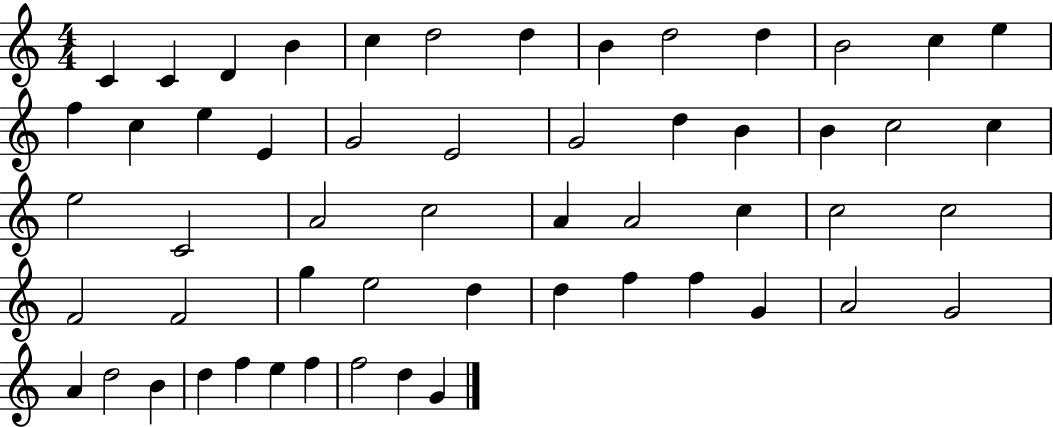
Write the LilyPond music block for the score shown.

{
  \clef treble
  \numericTimeSignature
  \time 4/4
  \key c \major
  c'4 c'4 d'4 b'4 | c''4 d''2 d''4 | b'4 d''2 d''4 | b'2 c''4 e''4 | \break f''4 c''4 e''4 e'4 | g'2 e'2 | g'2 d''4 b'4 | b'4 c''2 c''4 | \break e''2 c'2 | a'2 c''2 | a'4 a'2 c''4 | c''2 c''2 | \break f'2 f'2 | g''4 e''2 d''4 | d''4 f''4 f''4 g'4 | a'2 g'2 | \break a'4 d''2 b'4 | d''4 f''4 e''4 f''4 | f''2 d''4 g'4 | \bar "|."
}